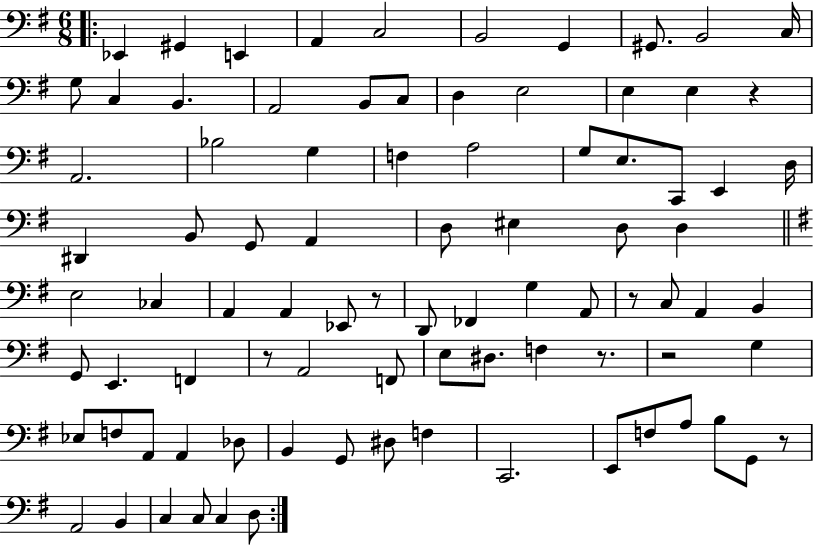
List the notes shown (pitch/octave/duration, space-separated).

Eb2/q G#2/q E2/q A2/q C3/h B2/h G2/q G#2/e. B2/h C3/s G3/e C3/q B2/q. A2/h B2/e C3/e D3/q E3/h E3/q E3/q R/q A2/h. Bb3/h G3/q F3/q A3/h G3/e E3/e. C2/e E2/q D3/s D#2/q B2/e G2/e A2/q D3/e E#3/q D3/e D3/q E3/h Cb3/q A2/q A2/q Eb2/e R/e D2/e Fb2/q G3/q A2/e R/e C3/e A2/q B2/q G2/e E2/q. F2/q R/e A2/h F2/e E3/e D#3/e. F3/q R/e. R/h G3/q Eb3/e F3/e A2/e A2/q Db3/e B2/q G2/e D#3/e F3/q C2/h. E2/e F3/e A3/e B3/e G2/e R/e A2/h B2/q C3/q C3/e C3/q D3/e